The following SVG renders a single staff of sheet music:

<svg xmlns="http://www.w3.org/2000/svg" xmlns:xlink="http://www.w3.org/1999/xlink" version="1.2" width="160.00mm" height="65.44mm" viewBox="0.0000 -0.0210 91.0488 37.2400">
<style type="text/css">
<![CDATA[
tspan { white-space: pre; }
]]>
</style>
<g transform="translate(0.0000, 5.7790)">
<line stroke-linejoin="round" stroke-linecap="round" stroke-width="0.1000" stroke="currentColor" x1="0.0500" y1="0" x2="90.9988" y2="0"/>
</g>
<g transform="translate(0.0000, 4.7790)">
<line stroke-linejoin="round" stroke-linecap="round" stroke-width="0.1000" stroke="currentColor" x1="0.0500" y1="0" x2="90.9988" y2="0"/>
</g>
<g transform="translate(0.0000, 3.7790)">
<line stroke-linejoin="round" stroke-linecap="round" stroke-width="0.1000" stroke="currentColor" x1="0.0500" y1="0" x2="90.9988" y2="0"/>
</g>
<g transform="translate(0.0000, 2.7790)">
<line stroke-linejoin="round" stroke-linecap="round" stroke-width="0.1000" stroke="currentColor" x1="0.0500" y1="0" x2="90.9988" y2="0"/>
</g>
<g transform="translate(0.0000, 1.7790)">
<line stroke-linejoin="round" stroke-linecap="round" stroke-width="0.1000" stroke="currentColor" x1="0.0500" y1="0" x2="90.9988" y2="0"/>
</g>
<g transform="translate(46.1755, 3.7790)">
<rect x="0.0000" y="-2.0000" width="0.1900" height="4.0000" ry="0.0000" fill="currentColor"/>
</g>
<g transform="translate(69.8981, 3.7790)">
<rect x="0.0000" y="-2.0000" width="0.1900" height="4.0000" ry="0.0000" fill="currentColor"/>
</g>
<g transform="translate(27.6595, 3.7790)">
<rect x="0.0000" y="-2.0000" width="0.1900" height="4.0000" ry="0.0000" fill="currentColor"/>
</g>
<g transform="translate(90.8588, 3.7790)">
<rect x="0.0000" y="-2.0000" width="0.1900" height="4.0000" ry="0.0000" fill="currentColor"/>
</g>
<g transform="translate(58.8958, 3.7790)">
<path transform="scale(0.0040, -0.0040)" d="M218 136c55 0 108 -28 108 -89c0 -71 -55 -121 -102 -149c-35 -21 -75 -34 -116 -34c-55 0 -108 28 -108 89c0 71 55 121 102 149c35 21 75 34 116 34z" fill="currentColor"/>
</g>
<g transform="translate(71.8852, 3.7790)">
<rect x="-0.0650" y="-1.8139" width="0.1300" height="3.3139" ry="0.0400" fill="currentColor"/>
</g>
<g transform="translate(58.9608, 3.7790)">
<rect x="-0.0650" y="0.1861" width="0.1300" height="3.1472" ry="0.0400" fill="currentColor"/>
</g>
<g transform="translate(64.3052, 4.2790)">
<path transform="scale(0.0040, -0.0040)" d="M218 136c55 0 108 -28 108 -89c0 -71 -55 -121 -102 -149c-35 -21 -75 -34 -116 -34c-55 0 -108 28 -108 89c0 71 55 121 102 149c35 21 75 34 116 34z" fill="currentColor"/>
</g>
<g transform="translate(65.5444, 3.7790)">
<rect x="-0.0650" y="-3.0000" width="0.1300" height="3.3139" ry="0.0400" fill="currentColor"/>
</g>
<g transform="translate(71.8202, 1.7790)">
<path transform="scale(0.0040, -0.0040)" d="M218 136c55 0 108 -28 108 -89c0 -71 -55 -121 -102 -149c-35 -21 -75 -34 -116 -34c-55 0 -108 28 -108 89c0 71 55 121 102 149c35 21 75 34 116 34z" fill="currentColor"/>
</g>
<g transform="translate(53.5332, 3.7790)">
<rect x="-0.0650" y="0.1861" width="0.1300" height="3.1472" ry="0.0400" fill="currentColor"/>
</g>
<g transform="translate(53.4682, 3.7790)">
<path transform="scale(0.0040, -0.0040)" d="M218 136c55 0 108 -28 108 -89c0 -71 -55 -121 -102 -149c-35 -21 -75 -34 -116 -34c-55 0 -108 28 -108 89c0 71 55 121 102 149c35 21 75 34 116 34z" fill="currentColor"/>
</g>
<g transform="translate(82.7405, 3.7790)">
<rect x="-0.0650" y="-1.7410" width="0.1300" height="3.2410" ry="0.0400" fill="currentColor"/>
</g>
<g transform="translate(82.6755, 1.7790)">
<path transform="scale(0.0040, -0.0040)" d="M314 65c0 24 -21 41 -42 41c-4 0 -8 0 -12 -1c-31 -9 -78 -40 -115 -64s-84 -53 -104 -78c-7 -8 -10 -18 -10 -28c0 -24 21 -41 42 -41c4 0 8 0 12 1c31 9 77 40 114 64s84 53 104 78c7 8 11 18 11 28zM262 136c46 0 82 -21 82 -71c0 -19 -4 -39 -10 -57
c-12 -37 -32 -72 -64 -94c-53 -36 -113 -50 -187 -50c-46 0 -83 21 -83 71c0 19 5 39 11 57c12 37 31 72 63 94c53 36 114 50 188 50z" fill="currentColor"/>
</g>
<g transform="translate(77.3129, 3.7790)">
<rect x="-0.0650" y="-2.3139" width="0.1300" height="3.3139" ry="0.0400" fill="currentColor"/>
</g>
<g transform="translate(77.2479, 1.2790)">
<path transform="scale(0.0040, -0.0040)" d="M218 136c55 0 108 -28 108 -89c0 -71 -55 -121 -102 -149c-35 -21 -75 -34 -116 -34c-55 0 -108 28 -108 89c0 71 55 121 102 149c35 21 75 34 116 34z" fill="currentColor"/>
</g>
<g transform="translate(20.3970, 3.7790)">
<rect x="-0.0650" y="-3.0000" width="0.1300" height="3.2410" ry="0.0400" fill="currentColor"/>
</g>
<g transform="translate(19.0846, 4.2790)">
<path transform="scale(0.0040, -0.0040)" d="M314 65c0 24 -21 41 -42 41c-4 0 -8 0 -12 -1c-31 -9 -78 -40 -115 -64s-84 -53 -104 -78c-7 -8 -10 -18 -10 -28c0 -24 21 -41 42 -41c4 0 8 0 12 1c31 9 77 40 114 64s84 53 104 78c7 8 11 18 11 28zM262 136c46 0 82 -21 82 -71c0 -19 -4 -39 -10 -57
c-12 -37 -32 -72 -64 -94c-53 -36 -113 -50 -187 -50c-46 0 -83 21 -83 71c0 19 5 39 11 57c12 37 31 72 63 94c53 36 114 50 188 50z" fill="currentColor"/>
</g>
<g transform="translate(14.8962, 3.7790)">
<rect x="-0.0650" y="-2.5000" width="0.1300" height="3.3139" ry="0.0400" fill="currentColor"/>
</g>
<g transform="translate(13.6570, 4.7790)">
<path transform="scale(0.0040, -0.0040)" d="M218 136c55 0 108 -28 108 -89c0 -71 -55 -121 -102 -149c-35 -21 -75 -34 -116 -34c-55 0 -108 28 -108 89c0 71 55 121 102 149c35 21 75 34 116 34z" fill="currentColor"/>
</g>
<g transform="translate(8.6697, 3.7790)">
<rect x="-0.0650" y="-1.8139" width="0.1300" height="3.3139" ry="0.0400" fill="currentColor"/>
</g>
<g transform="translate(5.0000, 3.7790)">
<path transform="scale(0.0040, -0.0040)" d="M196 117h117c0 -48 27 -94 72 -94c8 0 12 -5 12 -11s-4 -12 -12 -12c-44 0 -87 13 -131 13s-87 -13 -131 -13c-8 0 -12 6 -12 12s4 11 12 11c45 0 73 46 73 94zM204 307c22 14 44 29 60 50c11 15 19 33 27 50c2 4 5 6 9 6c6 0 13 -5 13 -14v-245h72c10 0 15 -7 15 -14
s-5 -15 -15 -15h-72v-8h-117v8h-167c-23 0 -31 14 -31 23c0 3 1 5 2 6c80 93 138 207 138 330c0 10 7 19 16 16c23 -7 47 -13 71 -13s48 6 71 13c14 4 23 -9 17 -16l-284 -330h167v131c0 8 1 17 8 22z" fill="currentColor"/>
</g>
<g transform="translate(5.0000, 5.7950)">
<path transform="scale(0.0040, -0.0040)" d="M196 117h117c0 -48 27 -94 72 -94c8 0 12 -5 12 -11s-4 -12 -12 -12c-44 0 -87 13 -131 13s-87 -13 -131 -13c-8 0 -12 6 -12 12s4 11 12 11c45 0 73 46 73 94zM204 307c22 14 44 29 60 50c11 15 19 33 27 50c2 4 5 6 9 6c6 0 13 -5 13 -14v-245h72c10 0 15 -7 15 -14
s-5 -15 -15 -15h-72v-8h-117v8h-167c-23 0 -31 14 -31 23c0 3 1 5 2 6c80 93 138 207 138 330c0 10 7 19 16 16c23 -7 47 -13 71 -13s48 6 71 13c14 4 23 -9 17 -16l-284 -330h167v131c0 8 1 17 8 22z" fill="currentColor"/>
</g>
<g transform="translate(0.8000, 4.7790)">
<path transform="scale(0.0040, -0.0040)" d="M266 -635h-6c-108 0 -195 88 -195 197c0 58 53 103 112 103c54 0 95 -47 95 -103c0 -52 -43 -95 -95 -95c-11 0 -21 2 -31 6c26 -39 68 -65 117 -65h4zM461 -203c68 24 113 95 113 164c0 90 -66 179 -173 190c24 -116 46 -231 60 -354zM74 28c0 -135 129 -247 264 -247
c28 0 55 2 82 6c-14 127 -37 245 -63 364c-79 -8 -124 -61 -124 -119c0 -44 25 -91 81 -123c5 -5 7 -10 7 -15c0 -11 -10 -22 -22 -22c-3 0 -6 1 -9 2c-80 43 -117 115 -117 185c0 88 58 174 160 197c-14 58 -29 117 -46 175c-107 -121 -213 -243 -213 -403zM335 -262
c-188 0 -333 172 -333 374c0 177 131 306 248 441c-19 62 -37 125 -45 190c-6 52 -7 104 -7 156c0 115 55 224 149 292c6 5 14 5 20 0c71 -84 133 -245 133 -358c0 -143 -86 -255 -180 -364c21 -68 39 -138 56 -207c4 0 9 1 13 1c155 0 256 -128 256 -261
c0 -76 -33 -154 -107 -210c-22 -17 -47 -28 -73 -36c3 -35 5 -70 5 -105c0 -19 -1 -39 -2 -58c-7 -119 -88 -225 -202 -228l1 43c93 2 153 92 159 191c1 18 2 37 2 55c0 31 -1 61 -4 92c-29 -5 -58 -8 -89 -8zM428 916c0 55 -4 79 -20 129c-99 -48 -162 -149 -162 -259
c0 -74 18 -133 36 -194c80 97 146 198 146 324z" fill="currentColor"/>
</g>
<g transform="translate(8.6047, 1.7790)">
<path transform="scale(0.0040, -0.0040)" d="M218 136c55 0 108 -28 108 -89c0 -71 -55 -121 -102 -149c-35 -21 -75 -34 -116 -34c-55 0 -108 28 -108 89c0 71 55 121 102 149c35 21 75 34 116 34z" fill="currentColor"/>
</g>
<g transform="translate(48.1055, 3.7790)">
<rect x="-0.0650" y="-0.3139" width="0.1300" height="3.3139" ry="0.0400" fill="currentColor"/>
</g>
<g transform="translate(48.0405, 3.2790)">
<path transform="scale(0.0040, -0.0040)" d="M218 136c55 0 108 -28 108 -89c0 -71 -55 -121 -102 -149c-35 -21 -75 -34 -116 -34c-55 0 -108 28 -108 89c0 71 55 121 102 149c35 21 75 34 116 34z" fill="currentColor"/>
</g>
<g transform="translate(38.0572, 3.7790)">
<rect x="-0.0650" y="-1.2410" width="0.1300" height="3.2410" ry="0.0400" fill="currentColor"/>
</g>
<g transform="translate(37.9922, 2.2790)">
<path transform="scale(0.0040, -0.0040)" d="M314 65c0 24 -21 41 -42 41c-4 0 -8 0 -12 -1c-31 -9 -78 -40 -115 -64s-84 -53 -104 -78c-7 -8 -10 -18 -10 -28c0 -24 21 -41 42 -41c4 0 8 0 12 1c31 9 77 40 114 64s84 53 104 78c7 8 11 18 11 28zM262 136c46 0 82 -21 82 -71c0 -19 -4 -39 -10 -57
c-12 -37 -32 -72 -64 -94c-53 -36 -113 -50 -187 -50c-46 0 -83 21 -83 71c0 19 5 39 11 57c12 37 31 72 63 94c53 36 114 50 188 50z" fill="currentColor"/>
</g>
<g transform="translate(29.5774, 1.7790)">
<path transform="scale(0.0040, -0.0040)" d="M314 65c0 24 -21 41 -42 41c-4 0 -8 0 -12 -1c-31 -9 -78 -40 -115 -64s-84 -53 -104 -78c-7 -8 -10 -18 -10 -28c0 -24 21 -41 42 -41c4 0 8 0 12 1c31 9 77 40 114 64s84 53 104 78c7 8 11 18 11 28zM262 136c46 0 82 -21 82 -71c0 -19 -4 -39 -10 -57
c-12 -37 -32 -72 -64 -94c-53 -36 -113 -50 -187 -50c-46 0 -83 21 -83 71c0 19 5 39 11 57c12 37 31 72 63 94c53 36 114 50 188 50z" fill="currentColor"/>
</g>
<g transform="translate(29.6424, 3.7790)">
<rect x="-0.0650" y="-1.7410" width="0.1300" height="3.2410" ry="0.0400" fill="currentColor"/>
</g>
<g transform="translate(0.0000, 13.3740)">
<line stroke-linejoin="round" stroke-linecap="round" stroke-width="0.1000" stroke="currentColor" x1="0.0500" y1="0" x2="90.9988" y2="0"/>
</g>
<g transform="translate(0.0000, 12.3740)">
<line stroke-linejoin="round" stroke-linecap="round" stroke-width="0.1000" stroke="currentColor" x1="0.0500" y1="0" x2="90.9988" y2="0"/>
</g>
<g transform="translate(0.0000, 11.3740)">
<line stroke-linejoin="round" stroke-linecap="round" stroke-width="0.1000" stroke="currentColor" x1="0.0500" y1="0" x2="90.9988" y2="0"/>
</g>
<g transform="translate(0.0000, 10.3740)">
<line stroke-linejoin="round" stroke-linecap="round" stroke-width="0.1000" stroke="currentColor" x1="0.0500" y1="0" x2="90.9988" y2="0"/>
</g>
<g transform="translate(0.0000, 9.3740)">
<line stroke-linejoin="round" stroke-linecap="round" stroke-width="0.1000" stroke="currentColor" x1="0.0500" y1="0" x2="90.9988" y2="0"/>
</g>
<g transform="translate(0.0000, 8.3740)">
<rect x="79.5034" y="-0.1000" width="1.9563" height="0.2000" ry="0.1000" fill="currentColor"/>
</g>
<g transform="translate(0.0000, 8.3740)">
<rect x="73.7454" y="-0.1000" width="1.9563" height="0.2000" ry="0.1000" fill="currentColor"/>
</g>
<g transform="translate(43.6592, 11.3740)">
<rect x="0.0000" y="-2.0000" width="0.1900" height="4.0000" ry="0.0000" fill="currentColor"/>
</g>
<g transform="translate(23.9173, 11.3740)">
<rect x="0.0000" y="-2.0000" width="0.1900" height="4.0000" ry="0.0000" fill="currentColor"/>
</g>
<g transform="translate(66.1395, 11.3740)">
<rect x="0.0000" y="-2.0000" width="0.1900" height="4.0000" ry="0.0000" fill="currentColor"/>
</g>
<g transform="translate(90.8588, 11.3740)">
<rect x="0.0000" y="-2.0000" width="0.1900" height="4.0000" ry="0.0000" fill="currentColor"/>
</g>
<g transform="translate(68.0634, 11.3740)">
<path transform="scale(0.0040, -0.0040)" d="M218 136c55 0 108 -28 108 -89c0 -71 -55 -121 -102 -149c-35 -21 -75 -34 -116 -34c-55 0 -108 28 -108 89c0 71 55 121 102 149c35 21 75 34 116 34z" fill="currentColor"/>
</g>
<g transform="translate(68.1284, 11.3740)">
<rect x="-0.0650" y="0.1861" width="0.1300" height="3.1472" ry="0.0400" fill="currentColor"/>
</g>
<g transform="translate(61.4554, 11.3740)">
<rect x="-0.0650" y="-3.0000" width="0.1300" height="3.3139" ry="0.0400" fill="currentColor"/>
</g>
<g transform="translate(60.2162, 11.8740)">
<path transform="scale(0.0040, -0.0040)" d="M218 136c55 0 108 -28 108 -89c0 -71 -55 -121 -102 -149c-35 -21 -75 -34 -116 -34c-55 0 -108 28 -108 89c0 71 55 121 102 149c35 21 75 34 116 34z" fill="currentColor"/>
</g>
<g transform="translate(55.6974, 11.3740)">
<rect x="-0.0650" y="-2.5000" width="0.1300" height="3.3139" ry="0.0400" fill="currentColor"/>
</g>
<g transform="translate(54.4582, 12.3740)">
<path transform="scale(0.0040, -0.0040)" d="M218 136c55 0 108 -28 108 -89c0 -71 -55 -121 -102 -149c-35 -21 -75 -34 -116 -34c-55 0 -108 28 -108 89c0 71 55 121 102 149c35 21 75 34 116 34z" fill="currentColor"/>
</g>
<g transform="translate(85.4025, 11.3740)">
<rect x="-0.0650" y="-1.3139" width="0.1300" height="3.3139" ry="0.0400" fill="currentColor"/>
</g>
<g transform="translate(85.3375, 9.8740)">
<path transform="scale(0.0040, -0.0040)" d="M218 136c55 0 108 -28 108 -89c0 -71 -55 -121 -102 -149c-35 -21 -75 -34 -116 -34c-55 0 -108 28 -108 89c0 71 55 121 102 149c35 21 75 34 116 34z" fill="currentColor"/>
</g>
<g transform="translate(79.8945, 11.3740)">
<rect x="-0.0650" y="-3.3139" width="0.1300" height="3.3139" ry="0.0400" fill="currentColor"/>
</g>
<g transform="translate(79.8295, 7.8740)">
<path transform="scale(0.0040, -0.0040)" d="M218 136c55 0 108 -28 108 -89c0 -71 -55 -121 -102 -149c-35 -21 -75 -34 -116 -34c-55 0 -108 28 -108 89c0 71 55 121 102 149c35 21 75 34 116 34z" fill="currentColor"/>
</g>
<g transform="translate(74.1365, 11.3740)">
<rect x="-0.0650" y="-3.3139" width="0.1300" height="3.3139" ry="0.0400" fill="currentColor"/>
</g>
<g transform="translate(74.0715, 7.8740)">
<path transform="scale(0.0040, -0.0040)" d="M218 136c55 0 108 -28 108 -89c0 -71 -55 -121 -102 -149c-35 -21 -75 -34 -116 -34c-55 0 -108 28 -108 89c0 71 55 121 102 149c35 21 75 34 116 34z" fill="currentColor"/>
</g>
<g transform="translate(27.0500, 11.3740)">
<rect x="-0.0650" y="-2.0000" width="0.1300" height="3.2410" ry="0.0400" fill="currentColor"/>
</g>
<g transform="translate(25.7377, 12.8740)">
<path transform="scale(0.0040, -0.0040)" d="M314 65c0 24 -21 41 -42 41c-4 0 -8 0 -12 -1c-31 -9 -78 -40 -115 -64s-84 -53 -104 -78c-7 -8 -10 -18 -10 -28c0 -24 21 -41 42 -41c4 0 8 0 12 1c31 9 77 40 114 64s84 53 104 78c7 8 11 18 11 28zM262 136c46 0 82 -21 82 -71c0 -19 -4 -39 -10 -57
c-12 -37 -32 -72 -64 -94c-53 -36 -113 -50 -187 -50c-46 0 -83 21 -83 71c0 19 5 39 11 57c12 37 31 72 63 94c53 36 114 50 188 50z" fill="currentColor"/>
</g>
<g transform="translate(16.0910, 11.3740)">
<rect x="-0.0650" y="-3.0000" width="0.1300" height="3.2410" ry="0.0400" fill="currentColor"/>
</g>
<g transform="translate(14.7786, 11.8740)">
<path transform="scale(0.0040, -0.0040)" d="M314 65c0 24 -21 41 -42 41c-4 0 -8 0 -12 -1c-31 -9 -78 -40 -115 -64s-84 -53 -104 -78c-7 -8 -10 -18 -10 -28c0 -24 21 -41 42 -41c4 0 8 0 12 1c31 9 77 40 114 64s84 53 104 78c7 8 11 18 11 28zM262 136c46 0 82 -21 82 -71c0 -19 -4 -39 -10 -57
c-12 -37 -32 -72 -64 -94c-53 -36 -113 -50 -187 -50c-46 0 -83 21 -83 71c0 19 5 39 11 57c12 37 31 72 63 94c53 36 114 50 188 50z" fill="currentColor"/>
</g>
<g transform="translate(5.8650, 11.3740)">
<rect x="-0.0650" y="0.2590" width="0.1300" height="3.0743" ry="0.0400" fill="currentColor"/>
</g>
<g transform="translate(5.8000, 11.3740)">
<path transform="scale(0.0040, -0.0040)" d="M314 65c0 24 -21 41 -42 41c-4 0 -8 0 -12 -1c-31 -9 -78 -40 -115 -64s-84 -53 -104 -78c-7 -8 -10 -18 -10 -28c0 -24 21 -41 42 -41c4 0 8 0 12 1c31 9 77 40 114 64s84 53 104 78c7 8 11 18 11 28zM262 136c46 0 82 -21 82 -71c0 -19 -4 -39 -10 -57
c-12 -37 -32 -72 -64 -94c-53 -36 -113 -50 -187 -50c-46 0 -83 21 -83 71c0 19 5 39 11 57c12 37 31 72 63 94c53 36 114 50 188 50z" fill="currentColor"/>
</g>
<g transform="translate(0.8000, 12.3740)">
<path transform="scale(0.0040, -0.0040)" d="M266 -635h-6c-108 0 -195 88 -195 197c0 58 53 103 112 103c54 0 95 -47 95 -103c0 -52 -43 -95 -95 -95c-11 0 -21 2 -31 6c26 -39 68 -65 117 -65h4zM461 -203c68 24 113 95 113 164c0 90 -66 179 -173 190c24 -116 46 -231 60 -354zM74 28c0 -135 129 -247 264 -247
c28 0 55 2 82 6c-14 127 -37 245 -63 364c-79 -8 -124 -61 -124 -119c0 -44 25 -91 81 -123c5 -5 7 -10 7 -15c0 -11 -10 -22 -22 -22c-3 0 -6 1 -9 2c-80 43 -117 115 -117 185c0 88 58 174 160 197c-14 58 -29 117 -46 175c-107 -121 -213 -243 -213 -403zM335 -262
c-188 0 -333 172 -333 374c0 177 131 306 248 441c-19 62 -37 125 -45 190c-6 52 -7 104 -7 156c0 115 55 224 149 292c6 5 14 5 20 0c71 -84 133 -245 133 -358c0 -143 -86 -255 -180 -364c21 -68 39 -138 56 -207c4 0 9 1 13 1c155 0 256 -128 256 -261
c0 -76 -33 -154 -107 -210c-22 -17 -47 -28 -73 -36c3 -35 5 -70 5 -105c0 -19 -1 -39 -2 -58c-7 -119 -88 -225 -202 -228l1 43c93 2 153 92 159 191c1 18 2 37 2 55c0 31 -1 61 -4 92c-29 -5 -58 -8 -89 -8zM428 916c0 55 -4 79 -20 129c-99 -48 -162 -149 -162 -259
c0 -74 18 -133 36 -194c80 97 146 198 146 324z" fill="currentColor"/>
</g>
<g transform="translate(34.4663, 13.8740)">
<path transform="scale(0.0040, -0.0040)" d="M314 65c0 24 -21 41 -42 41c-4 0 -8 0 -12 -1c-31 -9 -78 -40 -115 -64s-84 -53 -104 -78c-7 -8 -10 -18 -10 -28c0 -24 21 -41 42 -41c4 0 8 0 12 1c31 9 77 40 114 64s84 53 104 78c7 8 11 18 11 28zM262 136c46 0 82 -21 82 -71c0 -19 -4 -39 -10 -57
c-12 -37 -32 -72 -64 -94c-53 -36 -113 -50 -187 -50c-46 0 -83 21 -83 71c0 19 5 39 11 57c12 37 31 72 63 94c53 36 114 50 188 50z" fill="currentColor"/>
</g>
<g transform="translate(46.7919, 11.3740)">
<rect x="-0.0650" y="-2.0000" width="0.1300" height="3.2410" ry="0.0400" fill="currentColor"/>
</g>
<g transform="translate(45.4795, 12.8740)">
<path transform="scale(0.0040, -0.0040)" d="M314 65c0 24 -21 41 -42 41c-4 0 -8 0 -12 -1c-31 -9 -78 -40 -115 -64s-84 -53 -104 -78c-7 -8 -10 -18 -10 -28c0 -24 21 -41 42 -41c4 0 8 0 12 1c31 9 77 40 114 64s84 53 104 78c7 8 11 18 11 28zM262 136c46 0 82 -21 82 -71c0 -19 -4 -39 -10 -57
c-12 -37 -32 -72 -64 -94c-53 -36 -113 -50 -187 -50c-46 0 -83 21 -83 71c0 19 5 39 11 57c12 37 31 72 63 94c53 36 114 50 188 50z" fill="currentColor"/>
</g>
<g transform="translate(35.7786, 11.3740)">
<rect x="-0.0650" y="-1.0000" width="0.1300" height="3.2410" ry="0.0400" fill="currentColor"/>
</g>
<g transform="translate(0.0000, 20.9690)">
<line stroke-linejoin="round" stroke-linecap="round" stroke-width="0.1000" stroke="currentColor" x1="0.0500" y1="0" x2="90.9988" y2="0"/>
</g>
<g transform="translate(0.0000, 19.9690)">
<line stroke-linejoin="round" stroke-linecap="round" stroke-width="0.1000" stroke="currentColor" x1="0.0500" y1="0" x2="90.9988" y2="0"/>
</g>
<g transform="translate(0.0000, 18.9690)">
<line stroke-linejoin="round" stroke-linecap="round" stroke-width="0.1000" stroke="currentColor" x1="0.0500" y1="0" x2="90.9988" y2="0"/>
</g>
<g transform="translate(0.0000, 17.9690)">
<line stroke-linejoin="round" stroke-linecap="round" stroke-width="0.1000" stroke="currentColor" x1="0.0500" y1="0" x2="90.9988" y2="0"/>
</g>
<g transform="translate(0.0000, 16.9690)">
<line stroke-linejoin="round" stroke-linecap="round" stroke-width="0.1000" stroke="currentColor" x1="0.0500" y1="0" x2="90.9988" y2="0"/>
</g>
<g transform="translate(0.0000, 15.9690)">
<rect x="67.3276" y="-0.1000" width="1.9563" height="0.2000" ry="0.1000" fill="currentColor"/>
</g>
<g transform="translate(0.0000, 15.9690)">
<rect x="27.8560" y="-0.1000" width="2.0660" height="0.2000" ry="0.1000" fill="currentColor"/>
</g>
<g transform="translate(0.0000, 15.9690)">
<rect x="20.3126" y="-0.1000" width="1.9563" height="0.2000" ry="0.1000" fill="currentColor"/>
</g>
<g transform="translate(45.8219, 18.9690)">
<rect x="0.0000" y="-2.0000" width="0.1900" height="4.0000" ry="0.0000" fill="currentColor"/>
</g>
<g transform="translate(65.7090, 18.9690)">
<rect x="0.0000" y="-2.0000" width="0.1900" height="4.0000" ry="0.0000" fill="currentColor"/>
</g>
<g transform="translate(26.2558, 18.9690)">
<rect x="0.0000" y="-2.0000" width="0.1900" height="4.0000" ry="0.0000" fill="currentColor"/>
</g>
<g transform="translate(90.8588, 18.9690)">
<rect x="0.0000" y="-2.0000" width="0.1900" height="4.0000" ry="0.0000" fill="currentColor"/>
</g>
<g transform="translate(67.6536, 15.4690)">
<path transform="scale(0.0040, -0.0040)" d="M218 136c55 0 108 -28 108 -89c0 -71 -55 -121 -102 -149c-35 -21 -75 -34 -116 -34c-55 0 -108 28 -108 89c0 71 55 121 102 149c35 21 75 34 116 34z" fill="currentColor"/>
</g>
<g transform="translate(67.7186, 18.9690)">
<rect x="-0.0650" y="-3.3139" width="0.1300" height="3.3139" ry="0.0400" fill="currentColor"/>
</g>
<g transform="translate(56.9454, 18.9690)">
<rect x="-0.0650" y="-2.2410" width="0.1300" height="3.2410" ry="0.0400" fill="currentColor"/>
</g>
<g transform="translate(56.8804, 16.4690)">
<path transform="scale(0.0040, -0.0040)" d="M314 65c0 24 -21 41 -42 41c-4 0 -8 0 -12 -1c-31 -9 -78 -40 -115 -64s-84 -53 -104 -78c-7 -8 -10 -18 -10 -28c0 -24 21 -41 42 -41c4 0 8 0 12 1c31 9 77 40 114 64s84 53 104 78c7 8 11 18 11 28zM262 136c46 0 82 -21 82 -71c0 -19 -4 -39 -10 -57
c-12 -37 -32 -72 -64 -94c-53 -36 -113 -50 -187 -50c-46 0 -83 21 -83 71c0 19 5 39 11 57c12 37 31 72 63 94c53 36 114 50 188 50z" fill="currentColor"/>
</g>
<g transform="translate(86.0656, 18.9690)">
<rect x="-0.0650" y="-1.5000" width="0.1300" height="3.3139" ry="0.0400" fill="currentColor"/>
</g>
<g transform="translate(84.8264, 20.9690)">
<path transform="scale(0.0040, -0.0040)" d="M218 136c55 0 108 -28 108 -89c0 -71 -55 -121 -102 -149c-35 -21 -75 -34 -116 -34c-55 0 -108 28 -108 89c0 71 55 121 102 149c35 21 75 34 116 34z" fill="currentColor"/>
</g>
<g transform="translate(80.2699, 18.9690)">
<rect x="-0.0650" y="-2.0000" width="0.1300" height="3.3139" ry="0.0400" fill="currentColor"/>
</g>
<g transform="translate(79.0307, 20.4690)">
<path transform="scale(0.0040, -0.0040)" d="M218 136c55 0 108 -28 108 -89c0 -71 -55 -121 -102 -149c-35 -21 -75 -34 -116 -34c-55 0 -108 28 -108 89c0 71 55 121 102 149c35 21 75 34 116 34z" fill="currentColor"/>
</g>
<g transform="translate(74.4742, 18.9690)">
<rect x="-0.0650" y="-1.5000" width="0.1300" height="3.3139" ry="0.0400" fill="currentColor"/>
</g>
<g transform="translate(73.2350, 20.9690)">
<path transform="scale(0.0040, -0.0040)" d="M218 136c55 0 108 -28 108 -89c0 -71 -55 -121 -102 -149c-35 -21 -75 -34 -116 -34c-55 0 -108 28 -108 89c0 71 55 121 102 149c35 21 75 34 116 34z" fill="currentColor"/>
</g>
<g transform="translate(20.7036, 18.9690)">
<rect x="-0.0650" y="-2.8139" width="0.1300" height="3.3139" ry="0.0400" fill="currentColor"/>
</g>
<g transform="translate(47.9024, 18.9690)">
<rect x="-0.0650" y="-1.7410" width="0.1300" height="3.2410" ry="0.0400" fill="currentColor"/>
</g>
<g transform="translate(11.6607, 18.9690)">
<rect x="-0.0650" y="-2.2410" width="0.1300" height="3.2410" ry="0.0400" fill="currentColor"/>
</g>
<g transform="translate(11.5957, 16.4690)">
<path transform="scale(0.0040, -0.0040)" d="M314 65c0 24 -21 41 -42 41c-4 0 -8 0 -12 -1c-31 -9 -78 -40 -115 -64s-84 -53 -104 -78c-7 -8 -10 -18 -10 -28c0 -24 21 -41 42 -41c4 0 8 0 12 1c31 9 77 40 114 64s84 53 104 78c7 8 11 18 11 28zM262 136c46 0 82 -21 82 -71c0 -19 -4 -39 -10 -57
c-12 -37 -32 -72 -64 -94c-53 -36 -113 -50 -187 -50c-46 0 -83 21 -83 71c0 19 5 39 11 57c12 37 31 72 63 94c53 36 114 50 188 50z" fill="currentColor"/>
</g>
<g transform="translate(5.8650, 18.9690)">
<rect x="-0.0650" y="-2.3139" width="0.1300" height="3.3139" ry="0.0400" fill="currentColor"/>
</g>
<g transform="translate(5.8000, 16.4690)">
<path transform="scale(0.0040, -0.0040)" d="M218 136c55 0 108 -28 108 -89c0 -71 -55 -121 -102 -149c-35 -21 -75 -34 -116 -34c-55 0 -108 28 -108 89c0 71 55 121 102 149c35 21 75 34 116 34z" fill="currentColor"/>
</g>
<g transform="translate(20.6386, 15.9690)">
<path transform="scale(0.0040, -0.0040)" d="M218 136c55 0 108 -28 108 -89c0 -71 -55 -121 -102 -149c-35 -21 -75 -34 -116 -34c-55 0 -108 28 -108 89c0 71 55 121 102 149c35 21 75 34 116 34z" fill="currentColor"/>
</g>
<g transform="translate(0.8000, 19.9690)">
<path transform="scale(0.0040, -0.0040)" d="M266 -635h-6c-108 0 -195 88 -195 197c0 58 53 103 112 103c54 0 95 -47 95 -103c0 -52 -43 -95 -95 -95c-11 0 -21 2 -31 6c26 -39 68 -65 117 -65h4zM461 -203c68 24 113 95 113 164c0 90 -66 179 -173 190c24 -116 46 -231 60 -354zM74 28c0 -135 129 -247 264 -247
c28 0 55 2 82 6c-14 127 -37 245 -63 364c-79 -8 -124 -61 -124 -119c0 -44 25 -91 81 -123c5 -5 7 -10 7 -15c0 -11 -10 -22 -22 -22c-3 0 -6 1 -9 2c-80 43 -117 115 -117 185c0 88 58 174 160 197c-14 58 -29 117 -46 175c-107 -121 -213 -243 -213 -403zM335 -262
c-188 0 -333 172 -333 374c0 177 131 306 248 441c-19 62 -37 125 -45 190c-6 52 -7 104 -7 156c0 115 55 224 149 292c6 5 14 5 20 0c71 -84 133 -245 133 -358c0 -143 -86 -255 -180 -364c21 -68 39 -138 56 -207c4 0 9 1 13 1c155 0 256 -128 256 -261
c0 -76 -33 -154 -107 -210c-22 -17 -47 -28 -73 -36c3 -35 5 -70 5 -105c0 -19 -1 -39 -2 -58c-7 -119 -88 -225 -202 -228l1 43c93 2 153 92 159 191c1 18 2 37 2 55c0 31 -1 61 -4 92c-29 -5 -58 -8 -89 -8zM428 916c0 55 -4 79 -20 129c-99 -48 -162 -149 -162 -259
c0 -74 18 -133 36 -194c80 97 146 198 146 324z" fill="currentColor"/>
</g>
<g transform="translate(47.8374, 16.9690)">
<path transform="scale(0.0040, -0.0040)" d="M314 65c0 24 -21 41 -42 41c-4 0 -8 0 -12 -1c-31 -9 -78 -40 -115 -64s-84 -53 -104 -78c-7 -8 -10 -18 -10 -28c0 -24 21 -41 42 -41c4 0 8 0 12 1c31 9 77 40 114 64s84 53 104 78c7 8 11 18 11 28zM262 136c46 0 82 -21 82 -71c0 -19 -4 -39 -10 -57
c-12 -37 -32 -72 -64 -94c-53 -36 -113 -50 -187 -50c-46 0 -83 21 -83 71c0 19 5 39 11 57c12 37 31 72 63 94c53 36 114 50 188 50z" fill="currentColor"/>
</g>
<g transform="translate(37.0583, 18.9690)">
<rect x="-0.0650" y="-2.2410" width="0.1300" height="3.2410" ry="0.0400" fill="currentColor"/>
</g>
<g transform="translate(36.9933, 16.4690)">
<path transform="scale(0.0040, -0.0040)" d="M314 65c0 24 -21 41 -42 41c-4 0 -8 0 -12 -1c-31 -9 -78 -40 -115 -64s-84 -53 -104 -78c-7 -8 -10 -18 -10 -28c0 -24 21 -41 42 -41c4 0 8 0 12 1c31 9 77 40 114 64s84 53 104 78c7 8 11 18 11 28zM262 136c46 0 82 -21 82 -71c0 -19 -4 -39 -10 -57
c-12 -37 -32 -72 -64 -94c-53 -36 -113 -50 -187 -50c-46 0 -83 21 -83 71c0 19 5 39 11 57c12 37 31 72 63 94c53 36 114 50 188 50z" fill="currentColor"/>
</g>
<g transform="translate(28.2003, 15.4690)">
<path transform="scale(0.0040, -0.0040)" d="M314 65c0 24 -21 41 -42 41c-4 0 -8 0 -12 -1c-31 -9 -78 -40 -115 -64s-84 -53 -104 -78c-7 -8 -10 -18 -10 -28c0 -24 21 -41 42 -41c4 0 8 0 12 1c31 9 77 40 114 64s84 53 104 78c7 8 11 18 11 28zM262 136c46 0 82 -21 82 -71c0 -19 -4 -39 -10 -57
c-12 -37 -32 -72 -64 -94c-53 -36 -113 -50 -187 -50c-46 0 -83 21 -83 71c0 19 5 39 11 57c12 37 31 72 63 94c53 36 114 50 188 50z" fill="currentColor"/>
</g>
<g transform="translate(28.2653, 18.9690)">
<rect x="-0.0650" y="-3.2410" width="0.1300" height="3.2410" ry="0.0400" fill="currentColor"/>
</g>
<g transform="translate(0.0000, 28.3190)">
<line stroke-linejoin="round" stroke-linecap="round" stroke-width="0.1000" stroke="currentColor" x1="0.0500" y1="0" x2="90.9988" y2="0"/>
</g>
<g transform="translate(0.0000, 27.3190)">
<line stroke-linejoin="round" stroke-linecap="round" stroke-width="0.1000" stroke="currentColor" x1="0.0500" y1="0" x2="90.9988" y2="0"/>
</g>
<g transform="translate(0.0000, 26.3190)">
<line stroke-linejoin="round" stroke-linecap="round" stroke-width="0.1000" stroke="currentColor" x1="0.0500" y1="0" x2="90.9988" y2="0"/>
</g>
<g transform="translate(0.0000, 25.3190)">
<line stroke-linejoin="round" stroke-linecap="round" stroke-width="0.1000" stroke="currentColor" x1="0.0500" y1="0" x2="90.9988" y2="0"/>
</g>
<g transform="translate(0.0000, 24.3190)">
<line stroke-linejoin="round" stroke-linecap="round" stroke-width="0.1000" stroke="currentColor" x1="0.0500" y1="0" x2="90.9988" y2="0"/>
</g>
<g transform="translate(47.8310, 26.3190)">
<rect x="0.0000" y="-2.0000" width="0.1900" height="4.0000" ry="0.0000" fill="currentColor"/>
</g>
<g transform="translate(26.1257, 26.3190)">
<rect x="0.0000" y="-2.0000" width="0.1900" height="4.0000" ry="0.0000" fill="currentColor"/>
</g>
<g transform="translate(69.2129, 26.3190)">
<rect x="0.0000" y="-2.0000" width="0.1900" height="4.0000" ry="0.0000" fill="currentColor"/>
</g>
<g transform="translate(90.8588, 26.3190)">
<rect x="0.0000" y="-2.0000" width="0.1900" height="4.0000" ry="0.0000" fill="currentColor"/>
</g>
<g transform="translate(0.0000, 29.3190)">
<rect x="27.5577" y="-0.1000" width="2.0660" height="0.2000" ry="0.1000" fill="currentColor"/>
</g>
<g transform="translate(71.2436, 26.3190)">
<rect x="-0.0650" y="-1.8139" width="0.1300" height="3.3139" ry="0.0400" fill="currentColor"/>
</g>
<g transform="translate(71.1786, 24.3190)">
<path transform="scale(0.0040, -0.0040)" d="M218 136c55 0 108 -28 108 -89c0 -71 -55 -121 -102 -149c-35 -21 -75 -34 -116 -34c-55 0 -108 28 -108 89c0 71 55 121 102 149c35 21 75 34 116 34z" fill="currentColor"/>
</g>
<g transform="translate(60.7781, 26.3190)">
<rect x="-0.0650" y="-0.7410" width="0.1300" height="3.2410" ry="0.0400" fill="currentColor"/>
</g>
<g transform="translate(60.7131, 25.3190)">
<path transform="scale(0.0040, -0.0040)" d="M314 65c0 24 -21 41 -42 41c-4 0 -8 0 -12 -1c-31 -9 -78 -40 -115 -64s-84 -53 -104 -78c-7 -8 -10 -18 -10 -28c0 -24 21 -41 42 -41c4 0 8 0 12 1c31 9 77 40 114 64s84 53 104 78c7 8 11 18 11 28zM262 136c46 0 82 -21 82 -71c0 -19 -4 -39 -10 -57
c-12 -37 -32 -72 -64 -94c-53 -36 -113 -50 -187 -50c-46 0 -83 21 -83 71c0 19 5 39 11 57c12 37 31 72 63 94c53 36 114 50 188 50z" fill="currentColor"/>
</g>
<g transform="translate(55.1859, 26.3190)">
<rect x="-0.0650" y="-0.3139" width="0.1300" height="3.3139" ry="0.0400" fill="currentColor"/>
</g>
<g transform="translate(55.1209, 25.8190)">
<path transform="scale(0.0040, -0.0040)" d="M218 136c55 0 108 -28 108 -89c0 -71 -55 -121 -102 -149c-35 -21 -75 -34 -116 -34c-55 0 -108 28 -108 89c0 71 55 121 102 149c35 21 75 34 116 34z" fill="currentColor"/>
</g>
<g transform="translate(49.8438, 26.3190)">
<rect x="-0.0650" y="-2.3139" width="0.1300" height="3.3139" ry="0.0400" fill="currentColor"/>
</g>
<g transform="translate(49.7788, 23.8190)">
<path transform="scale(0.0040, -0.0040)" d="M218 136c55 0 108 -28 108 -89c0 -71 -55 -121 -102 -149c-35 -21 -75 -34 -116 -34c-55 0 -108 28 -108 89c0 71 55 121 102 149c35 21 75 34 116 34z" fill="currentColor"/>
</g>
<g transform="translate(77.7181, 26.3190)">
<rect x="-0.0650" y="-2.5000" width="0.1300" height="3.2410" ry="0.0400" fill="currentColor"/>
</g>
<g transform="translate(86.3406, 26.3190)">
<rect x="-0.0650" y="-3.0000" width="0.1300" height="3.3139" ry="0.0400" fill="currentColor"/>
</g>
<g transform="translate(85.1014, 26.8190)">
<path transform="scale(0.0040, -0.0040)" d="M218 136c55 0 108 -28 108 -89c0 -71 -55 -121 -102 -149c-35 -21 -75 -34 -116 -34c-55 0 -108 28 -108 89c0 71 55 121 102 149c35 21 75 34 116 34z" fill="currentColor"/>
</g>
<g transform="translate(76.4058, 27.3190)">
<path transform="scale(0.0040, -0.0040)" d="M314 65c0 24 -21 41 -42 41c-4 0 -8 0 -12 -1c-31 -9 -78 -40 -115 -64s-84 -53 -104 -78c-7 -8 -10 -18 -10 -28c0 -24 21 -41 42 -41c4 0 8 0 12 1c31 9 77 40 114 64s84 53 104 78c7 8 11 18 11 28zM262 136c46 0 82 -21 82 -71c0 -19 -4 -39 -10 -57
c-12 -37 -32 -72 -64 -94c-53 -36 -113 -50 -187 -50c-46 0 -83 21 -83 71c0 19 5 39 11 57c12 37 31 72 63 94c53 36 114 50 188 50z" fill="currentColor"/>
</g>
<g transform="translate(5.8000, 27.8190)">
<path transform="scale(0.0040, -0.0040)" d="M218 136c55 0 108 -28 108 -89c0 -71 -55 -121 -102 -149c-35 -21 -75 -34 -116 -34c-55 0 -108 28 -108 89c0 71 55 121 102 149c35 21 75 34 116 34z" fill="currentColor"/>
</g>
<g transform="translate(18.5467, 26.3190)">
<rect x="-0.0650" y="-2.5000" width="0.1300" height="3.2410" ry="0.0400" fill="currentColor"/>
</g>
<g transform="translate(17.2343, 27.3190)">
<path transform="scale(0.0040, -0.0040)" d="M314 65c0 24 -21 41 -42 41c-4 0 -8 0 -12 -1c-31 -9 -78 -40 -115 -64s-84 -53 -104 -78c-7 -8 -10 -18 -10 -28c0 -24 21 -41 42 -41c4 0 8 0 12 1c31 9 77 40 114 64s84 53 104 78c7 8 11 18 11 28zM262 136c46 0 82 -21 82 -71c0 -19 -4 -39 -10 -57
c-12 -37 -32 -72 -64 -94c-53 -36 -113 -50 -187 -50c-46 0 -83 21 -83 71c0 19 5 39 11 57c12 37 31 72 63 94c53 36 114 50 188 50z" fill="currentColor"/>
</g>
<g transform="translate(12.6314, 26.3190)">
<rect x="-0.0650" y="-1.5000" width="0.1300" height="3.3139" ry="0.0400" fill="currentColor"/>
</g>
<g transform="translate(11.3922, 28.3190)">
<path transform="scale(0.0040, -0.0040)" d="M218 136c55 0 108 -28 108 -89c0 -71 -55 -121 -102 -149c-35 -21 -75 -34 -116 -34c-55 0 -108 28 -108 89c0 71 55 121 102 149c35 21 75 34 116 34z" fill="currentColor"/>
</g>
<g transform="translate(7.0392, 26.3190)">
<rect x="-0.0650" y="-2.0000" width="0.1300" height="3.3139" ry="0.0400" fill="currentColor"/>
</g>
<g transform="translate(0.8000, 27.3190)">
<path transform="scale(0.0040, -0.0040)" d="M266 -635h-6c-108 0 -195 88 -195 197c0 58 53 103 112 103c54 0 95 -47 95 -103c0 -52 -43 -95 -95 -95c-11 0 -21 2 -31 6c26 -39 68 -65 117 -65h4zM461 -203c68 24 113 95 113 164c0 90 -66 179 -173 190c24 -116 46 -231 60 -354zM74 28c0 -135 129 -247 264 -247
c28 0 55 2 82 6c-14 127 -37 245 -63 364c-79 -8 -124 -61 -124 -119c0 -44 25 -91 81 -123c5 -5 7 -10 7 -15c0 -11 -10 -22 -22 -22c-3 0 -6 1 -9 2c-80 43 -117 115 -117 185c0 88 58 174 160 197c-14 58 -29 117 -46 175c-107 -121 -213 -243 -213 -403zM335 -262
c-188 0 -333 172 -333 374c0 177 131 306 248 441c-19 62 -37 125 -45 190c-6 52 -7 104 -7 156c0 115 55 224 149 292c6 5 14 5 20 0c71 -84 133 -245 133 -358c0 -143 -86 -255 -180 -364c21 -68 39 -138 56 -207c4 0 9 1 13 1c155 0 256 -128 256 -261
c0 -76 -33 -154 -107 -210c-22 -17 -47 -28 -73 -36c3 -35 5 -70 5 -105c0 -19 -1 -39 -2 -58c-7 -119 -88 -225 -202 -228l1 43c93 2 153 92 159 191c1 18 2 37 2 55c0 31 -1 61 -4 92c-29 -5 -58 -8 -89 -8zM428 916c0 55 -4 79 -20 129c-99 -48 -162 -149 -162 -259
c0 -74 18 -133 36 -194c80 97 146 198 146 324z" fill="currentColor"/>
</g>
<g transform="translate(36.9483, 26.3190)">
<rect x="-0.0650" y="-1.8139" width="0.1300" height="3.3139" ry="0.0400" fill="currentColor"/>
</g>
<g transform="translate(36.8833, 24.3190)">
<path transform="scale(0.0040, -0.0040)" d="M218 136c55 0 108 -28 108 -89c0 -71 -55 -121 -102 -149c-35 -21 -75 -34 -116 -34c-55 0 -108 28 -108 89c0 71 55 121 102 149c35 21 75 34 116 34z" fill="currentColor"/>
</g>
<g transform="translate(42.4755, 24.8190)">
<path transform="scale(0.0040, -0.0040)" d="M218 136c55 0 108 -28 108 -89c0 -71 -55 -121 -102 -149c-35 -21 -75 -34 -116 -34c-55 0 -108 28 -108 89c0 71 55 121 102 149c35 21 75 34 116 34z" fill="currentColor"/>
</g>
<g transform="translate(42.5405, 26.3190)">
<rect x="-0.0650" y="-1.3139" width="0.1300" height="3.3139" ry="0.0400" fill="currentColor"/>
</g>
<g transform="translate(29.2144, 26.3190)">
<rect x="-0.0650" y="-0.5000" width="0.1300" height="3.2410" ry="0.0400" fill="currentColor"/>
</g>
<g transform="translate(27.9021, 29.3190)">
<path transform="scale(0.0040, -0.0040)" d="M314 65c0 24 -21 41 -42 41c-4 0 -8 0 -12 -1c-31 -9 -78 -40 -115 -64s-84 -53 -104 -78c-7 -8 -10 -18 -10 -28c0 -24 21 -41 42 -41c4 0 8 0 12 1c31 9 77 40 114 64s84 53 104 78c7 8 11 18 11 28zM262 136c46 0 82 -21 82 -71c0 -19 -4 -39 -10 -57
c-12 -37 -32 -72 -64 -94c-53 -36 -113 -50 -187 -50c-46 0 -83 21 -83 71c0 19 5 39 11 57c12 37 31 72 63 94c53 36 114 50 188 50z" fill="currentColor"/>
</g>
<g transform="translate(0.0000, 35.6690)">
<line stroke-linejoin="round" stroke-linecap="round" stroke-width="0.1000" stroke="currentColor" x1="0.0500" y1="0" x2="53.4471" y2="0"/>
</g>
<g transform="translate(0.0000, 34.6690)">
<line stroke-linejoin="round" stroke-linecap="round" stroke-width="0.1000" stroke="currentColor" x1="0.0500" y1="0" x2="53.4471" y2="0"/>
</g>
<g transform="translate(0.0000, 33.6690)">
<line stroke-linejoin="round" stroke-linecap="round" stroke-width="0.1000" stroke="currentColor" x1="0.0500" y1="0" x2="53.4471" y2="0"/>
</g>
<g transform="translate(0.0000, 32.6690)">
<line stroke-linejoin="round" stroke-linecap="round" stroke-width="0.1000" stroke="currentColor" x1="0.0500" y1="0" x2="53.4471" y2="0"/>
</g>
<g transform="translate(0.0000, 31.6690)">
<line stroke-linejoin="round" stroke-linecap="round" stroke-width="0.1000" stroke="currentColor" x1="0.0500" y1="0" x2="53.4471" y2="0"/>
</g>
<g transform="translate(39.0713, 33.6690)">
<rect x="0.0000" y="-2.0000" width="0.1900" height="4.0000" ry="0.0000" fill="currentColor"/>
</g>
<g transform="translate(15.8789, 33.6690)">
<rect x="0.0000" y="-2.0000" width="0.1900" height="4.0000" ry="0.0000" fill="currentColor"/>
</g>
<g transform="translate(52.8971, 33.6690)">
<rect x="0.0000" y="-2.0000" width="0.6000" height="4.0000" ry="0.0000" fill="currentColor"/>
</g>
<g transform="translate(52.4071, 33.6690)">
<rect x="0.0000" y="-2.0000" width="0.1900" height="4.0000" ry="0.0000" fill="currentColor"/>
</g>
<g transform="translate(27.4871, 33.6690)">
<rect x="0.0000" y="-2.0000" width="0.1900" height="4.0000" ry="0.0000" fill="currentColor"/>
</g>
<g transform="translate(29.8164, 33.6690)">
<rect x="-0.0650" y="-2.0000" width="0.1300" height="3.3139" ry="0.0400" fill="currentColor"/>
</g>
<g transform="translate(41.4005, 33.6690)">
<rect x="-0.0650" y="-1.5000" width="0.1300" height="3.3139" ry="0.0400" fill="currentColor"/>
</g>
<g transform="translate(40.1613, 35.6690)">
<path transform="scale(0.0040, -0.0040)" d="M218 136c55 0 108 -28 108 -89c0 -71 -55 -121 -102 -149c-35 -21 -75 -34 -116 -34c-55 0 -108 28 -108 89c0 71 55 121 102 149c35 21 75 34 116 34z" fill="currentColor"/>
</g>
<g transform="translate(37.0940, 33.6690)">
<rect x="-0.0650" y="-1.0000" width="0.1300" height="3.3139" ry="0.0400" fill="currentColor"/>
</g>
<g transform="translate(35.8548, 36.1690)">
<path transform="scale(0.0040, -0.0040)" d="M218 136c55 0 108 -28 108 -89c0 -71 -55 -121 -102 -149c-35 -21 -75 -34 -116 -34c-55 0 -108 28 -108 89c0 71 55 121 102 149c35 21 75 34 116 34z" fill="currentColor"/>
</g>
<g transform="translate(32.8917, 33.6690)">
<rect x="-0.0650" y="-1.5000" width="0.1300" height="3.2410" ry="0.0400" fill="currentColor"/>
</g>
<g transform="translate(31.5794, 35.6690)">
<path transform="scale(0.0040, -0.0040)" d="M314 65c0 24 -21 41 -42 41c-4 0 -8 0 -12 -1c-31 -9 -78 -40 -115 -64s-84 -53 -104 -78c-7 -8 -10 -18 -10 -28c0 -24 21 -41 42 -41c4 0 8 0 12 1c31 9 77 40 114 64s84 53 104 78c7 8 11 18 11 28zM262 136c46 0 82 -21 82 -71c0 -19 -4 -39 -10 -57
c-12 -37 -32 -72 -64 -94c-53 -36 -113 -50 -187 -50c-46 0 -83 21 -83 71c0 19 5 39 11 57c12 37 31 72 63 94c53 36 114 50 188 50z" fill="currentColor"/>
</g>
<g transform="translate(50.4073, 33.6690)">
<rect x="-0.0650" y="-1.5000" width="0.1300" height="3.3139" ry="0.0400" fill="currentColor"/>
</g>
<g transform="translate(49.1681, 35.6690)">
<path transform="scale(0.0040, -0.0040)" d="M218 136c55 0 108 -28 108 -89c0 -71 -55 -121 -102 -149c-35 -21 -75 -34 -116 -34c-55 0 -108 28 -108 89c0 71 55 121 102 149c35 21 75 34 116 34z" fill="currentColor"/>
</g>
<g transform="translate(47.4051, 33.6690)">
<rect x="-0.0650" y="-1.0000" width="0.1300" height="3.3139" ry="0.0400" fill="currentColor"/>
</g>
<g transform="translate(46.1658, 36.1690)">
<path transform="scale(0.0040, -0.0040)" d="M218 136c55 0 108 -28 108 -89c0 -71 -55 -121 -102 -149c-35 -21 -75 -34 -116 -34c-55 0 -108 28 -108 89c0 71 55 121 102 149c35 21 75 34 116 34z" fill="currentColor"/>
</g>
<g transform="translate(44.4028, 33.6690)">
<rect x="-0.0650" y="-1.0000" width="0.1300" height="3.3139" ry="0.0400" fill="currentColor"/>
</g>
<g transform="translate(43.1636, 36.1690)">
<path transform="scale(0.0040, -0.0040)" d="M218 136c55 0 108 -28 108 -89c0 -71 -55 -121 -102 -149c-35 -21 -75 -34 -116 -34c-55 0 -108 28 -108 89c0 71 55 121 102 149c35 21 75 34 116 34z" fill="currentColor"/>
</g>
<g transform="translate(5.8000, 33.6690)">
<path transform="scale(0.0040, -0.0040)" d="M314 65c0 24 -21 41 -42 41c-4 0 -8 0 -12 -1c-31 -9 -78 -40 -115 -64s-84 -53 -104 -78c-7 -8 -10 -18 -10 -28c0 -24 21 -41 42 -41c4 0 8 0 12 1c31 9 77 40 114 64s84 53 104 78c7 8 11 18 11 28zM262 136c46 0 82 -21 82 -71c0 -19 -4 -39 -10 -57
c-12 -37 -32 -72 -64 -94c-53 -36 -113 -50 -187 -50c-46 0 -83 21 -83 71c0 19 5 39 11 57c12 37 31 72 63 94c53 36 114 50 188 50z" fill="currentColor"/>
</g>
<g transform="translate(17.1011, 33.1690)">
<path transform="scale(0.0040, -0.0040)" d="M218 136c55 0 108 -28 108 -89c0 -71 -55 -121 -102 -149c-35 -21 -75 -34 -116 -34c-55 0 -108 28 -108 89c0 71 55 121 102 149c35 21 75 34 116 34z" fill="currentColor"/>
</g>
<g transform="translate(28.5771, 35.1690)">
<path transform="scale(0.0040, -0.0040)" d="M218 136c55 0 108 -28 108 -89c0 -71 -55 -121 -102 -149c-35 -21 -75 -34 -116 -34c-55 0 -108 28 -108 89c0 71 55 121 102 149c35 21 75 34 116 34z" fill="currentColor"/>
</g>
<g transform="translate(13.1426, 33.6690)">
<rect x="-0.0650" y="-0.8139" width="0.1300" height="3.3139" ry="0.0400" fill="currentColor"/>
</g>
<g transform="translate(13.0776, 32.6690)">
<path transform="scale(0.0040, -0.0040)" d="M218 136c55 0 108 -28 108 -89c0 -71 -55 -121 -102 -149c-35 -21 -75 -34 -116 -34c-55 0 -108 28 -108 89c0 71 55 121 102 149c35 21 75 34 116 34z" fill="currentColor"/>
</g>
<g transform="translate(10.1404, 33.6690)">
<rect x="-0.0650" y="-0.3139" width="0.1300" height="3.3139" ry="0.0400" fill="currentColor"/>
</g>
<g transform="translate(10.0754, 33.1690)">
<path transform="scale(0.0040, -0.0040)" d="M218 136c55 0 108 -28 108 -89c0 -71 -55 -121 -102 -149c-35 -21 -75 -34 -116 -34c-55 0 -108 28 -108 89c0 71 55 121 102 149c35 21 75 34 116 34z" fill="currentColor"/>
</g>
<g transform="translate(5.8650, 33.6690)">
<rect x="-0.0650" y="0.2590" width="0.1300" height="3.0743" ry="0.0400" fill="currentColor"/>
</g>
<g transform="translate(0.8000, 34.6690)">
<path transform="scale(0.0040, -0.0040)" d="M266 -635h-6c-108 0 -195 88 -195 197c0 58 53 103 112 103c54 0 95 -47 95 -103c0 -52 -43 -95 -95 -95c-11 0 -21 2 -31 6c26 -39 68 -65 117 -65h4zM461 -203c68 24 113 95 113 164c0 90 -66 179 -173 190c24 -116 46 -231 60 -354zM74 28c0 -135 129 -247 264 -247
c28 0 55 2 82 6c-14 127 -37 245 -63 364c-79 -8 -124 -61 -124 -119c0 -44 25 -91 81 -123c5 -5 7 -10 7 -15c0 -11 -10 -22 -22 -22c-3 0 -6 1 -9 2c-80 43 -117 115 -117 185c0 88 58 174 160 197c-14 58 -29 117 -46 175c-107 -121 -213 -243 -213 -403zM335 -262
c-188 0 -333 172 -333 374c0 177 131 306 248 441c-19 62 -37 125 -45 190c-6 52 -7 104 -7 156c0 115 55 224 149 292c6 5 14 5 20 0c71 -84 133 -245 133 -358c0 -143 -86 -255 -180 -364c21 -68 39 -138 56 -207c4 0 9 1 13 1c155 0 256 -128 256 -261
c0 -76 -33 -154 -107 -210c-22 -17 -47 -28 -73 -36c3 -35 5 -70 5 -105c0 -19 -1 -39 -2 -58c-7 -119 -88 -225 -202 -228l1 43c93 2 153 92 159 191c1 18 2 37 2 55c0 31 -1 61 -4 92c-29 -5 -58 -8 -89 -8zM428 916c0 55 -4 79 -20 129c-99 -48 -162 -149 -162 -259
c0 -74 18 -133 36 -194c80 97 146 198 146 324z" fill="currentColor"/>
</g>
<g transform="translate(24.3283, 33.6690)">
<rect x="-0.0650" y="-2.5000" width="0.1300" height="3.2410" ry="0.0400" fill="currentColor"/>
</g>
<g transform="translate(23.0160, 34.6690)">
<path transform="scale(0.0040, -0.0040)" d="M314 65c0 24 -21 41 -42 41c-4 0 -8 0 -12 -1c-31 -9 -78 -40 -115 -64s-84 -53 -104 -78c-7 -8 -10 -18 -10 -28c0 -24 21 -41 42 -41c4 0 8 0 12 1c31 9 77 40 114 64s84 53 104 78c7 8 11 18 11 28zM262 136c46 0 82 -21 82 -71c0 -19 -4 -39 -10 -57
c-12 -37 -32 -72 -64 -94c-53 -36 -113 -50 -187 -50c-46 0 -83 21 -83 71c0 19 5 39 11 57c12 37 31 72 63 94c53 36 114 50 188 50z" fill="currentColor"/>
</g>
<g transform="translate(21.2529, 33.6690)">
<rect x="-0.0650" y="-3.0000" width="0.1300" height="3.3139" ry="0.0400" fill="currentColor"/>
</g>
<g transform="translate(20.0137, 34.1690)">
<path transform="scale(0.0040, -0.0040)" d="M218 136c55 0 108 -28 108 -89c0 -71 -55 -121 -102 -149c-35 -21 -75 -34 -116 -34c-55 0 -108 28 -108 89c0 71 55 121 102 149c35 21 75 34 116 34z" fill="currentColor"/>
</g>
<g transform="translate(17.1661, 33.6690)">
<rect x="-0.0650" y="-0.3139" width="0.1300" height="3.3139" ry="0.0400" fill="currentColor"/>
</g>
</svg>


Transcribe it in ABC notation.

X:1
T:
M:4/4
L:1/8
K:C
f2 G2 A4 | f4 e4 | c2 B2 B2 A2 | f2 g2 f4 |
B4 A4 | F4 D4 | F4 G2 A2 | B2 b2 b2 e2 |
g2 g4 a2 | b4 g4 | f4 g4 | b2 E2 F2 E2 |
F2 E2 G4 | C4 f2 e2 | g2 c2 d4 | f2 G4 A2 |
B4 c2 d2 | c2 A2 G4 | F2 E4 D2 | E2 D2 D2 E2 |]